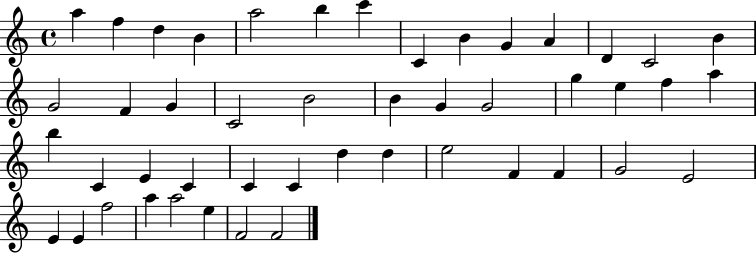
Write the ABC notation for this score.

X:1
T:
M:C
L:1/8
K:C
a2 f2 d2 B2 | a4 b2 c'2 | C2 B2 G2 A2 | D2 C4 B2 |
G4 F2 G2 | C4 B4 | B2 G2 G4 | g2 e2 f2 a2 |
b2 C2 E2 C2 | C2 C2 d2 d2 | e4 F2 F2 | G4 E4 |
E2 E2 f4 | a2 a4 e2 | F4 F4 |]